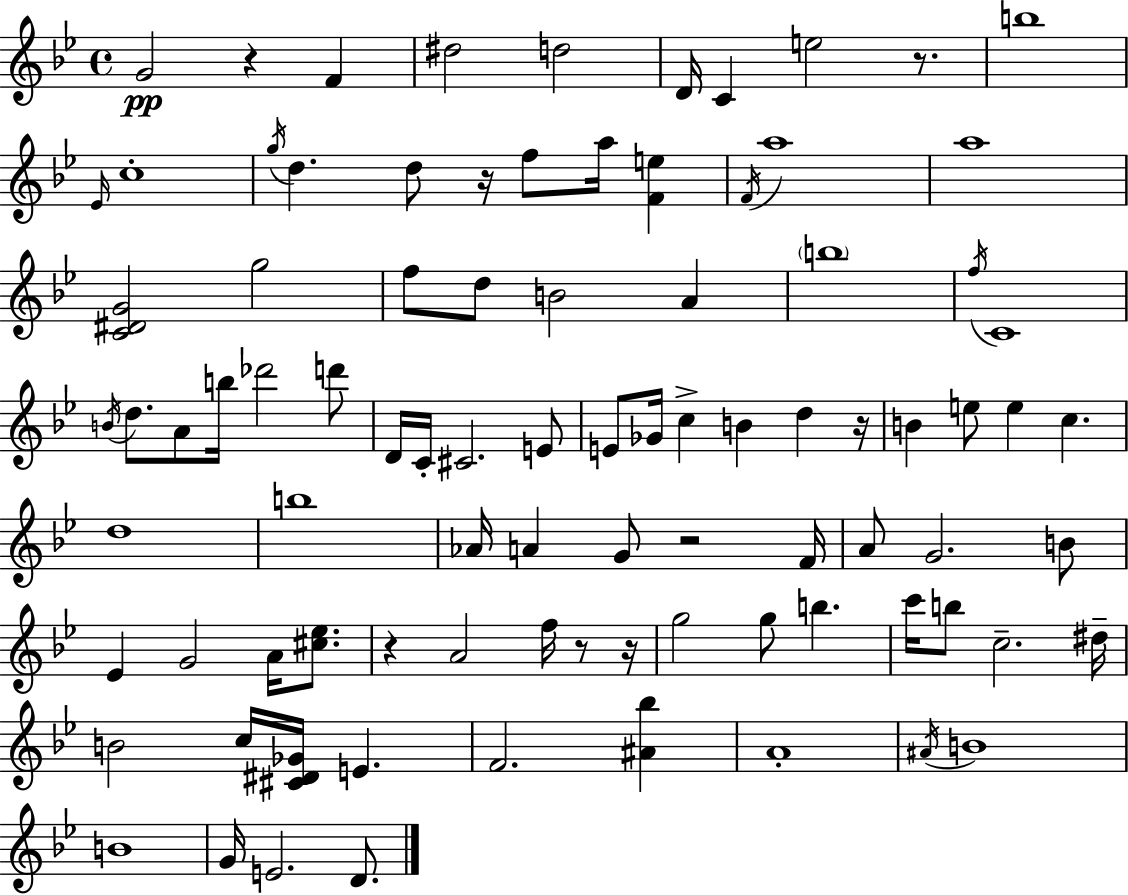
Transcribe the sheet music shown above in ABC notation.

X:1
T:
M:C
L:1/8
K:Gm
!pp!G4 z2 F2 | ^d4 =d4 | D/2 C2 =e4 z3/2 | =b8 |
{E/2} .c8 | {/g/2} d3 d z/2 f a/2 [F=e]2 | {/F/2} a8 | a8 |
[C^DG]4 g4 | f d =B4 A2 | =b8 | {/f/2} C8 |
{/=B/2} d3/2 A =b/2 _d'4 =d' | D/2 .C/2 ^C6 =E | =E _G/2 !accent!c2 =B2 d2 z/2 | =B2 =e =e2 c3 |
d8 | =b8 | _A/2 =A2 G z4 F/2 | A G6 =B |
E2 G4 A/2 [^ce]3/2 | z2 A4 f/2 z z/2 | g4 g =b3 | c'/2 =b !tenuto!c6 !tenuto!^d/2 |
=B4 c/2 [^C^D_G]/2 =E3 | F6 [^Ab]2 | .A8 | {/^A/2} =B8 |
=B8 | G/2 =E6 D3/2 |]